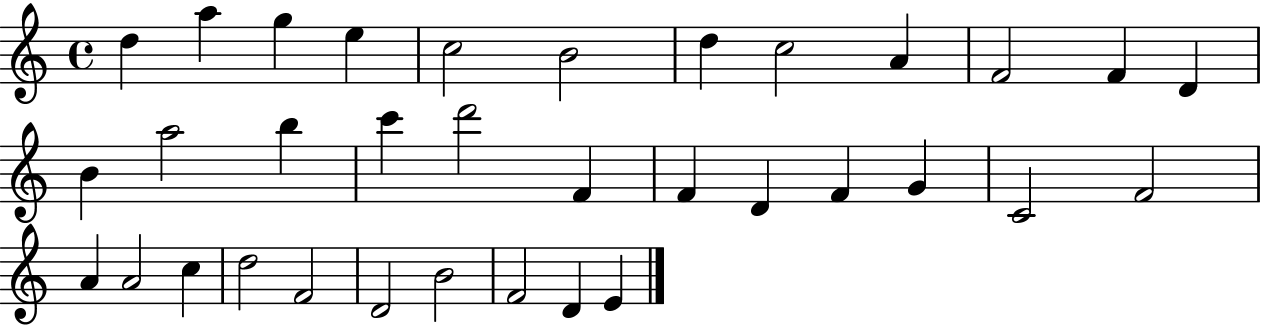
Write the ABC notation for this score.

X:1
T:
M:C
L:1/8
K:C
d2 a2 g2 e2 | c4 B4 | d2 c4 A2 | F4 F2 D2 |
B2 a4 b2 | c'2 d'4 F2 | F2 D2 F2 G2 | C4 F4 |
A2 A4 c2 | d4 F4 | D4 B4 | F4 D2 E2 |]